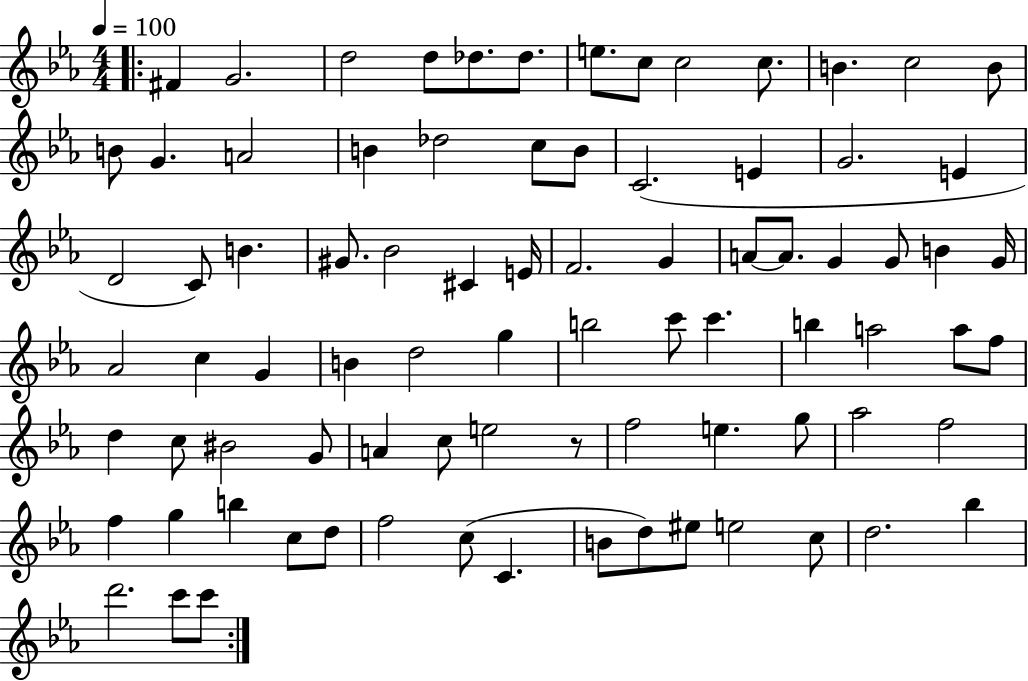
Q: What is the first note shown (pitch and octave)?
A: F#4